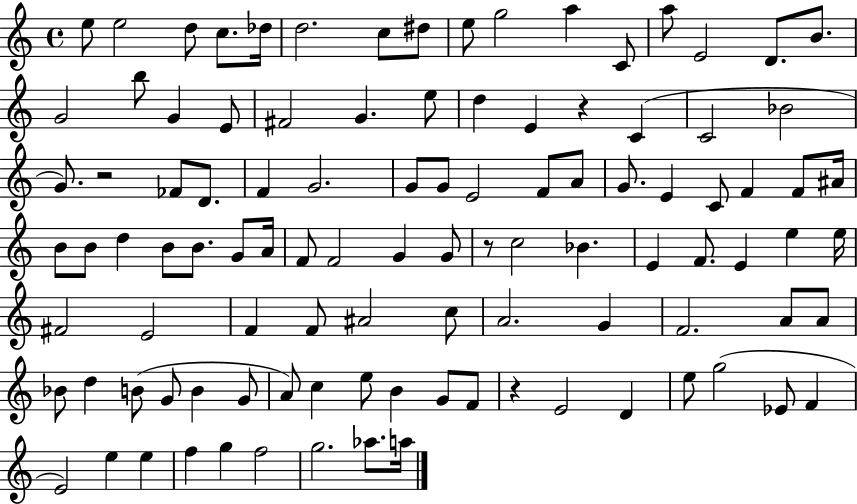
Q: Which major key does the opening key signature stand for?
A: C major